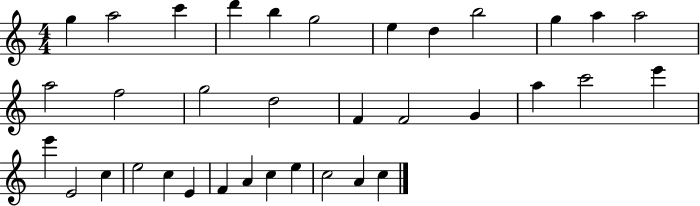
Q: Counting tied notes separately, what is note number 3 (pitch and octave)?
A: C6